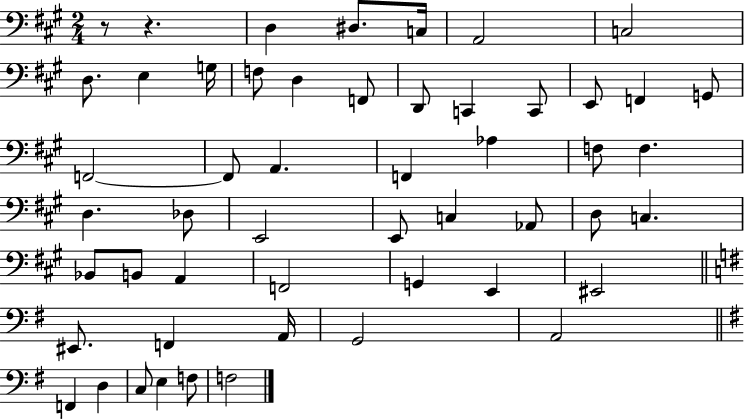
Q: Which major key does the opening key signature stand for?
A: A major